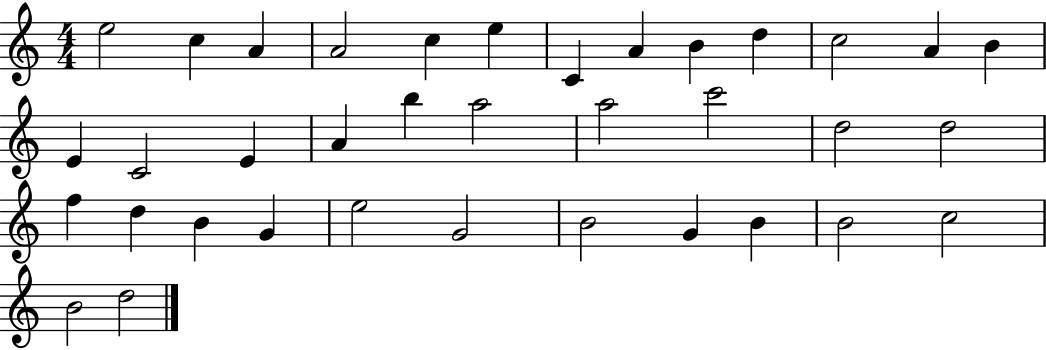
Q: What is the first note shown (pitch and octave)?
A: E5